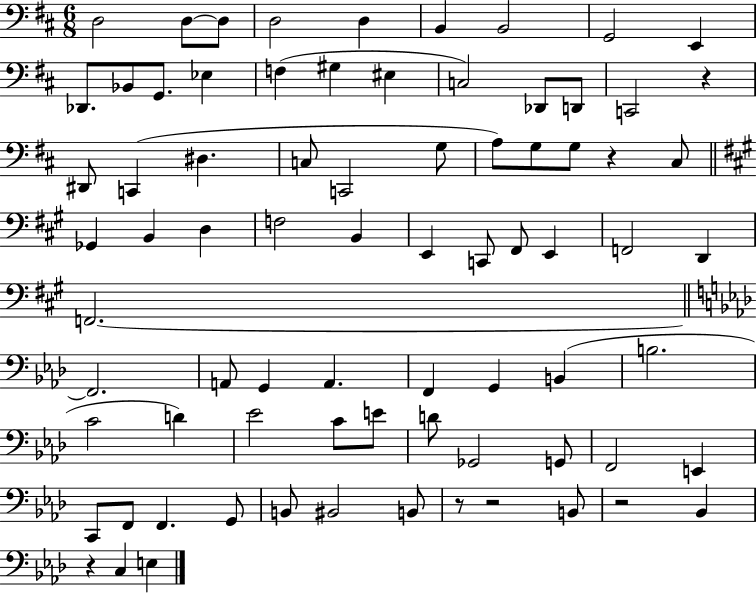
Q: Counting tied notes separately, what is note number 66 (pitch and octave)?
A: B#2